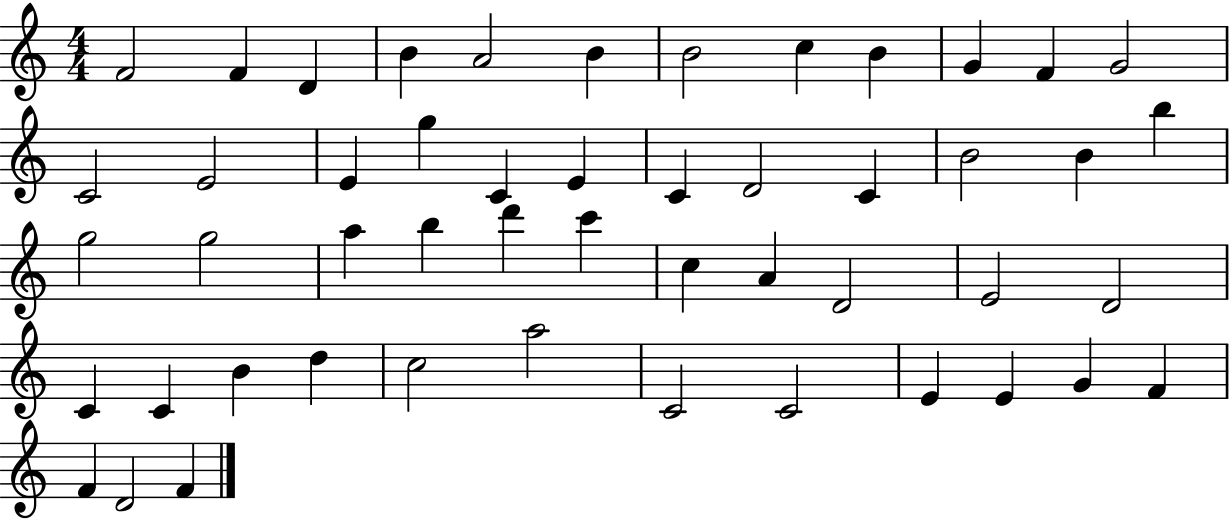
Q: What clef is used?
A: treble